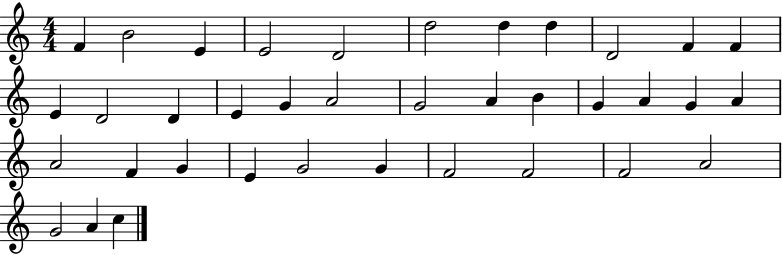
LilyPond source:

{
  \clef treble
  \numericTimeSignature
  \time 4/4
  \key c \major
  f'4 b'2 e'4 | e'2 d'2 | d''2 d''4 d''4 | d'2 f'4 f'4 | \break e'4 d'2 d'4 | e'4 g'4 a'2 | g'2 a'4 b'4 | g'4 a'4 g'4 a'4 | \break a'2 f'4 g'4 | e'4 g'2 g'4 | f'2 f'2 | f'2 a'2 | \break g'2 a'4 c''4 | \bar "|."
}